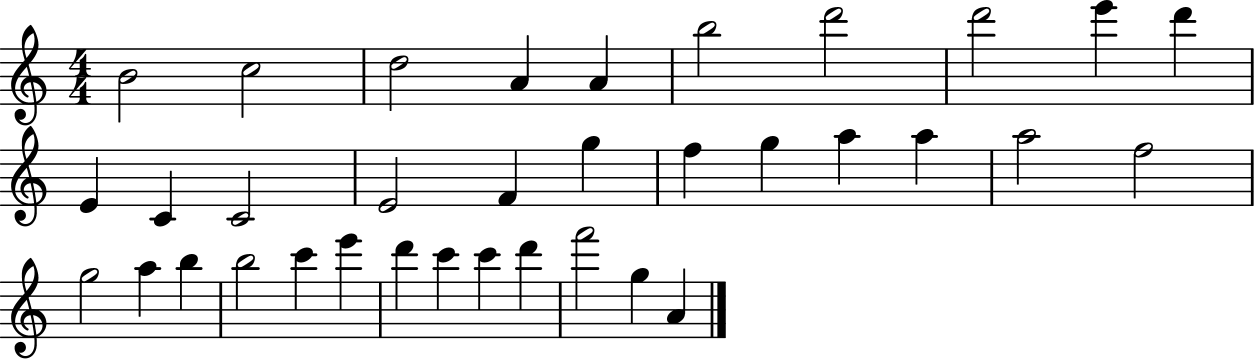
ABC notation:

X:1
T:
M:4/4
L:1/8
K:C
B4 c4 | d4 A2 A2 | b4 d'4 | d'4 e'2 d'2 |
E2 C2 C4 | E4 F2 g2 | f2 g2 a2 a2 | a4 f4 |
g4 a2 b2 | b4 c'2 e'2 | d'2 c'2 c'2 d'2 | f'4 g2 A2 |]